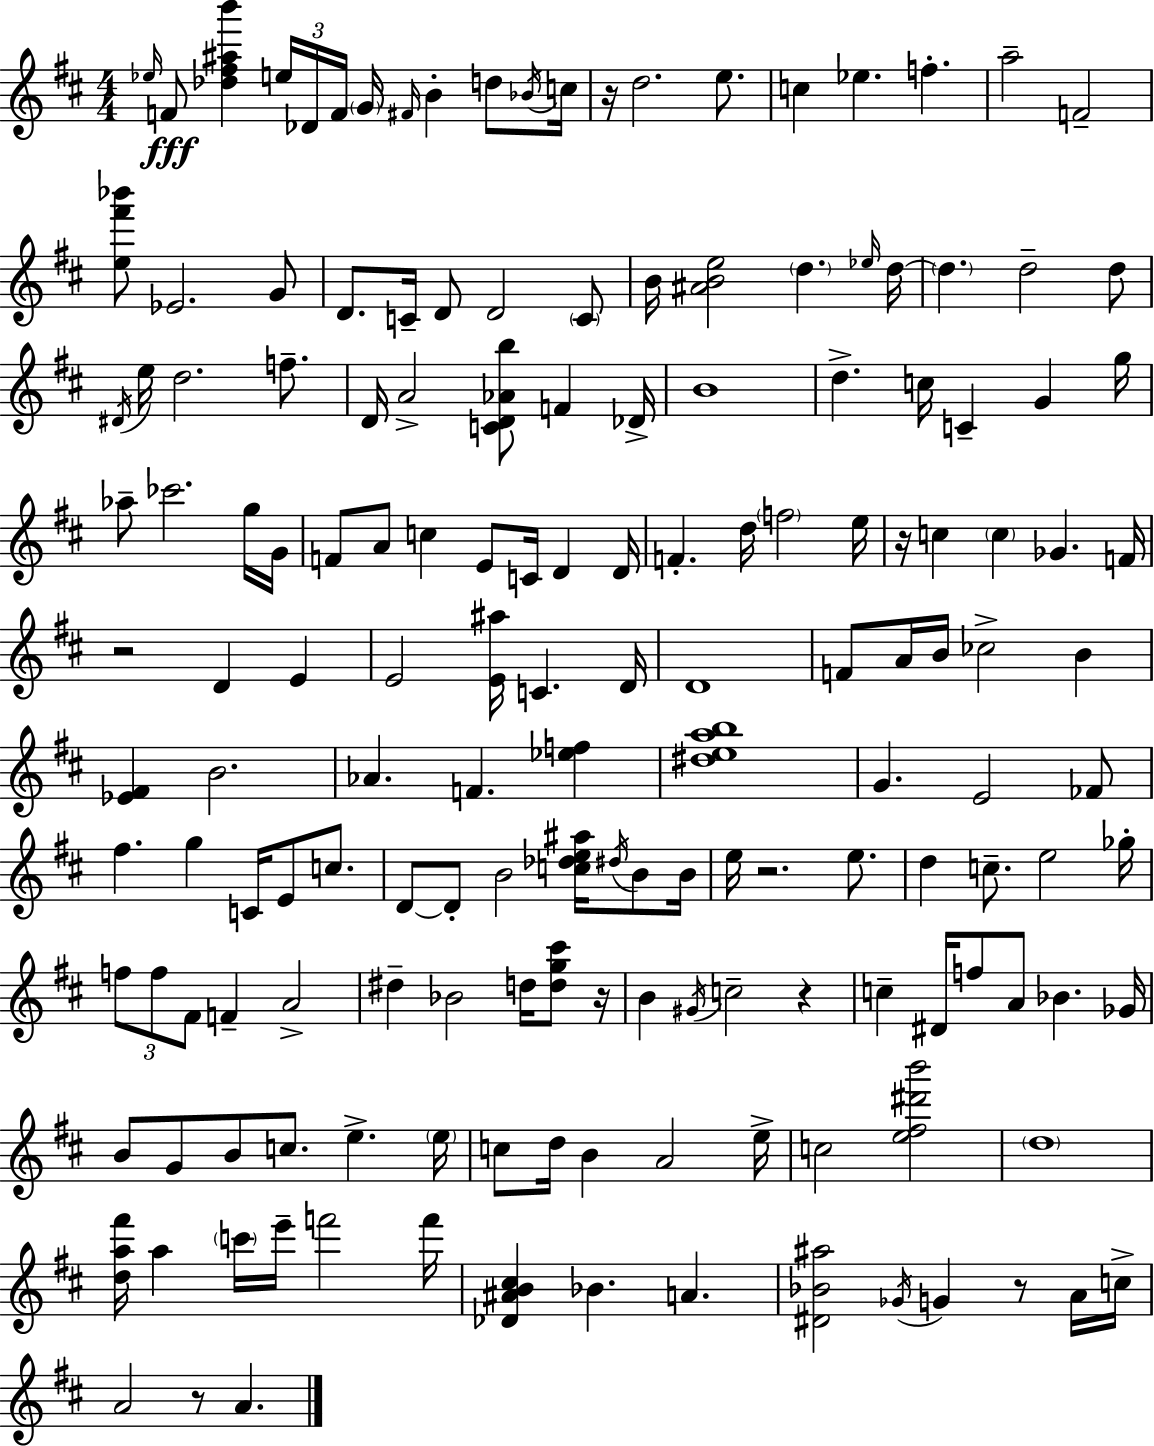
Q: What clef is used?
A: treble